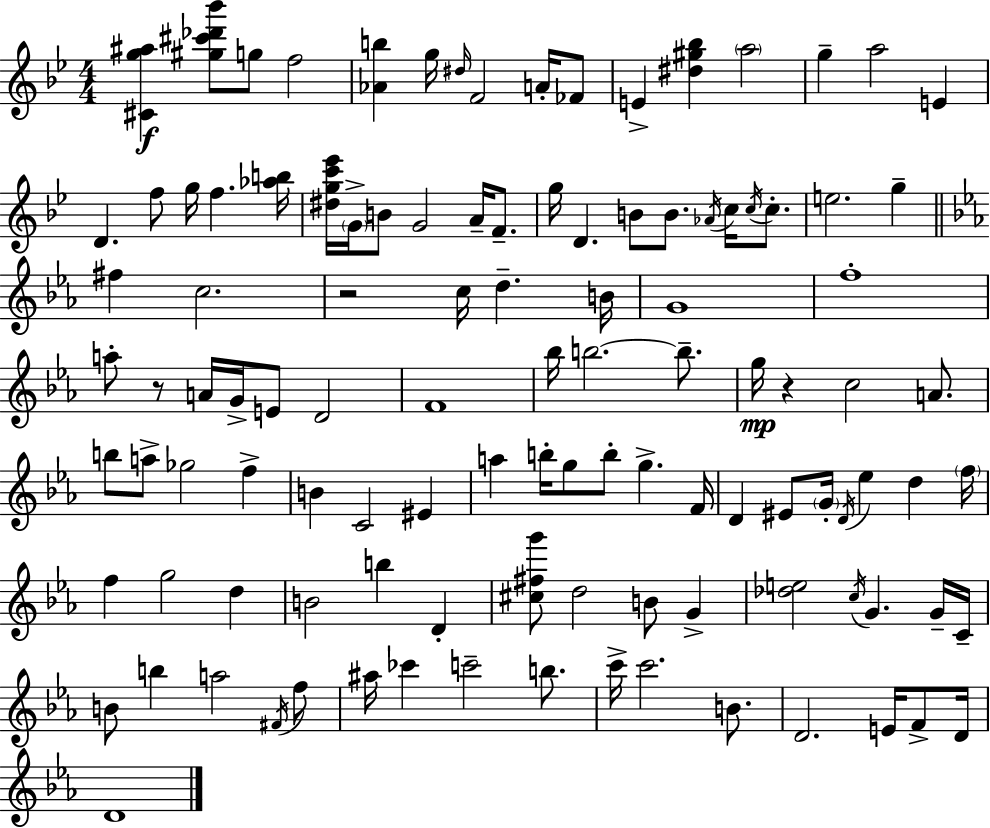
[C#4,G5,A#5]/q [G#5,C#6,Db6,Bb6]/e G5/e F5/h [Ab4,B5]/q G5/s {D#5/s} F4/h A4/s Fb4/e E4/q [D#5,G#5,Bb5]/q A5/h G5/q A5/h E4/q D4/q. F5/e G5/s F5/q. [Ab5,B5]/s [D#5,G5,C6,Eb6]/s G4/s B4/e G4/h A4/s F4/e. G5/s D4/q. B4/e B4/e. {Ab4/s} C5/s {C5/s} C5/e. E5/h. G5/q F#5/q C5/h. R/h C5/s D5/q. B4/s G4/w F5/w A5/e R/e A4/s G4/s E4/e D4/h F4/w Bb5/s B5/h. B5/e. G5/s R/q C5/h A4/e. B5/e A5/e Gb5/h F5/q B4/q C4/h E#4/q A5/q B5/s G5/e B5/e G5/q. F4/s D4/q E#4/e G4/s {D4/s} Eb5/q D5/q F5/s F5/q G5/h D5/q B4/h B5/q D4/q [C#5,F#5,G6]/e D5/h B4/e G4/q [Db5,E5]/h {C5/s} G4/q. G4/s C4/s B4/e B5/q A5/h {F#4/s} F5/e A#5/s Cb6/q C6/h B5/e. C6/s C6/h. B4/e. D4/h. E4/s F4/e D4/s D4/w